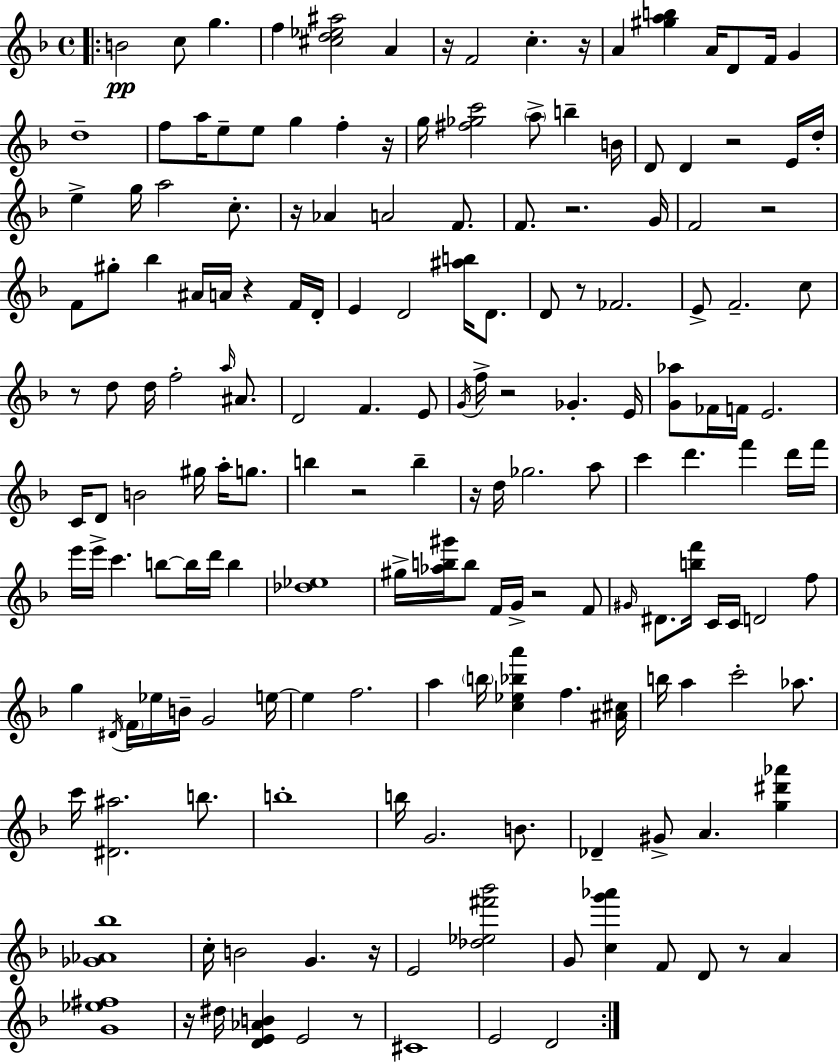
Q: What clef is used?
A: treble